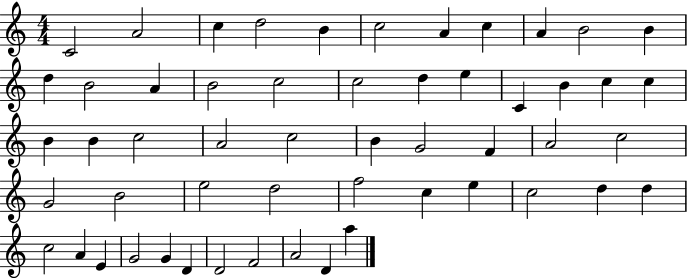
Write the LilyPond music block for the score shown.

{
  \clef treble
  \numericTimeSignature
  \time 4/4
  \key c \major
  c'2 a'2 | c''4 d''2 b'4 | c''2 a'4 c''4 | a'4 b'2 b'4 | \break d''4 b'2 a'4 | b'2 c''2 | c''2 d''4 e''4 | c'4 b'4 c''4 c''4 | \break b'4 b'4 c''2 | a'2 c''2 | b'4 g'2 f'4 | a'2 c''2 | \break g'2 b'2 | e''2 d''2 | f''2 c''4 e''4 | c''2 d''4 d''4 | \break c''2 a'4 e'4 | g'2 g'4 d'4 | d'2 f'2 | a'2 d'4 a''4 | \break \bar "|."
}